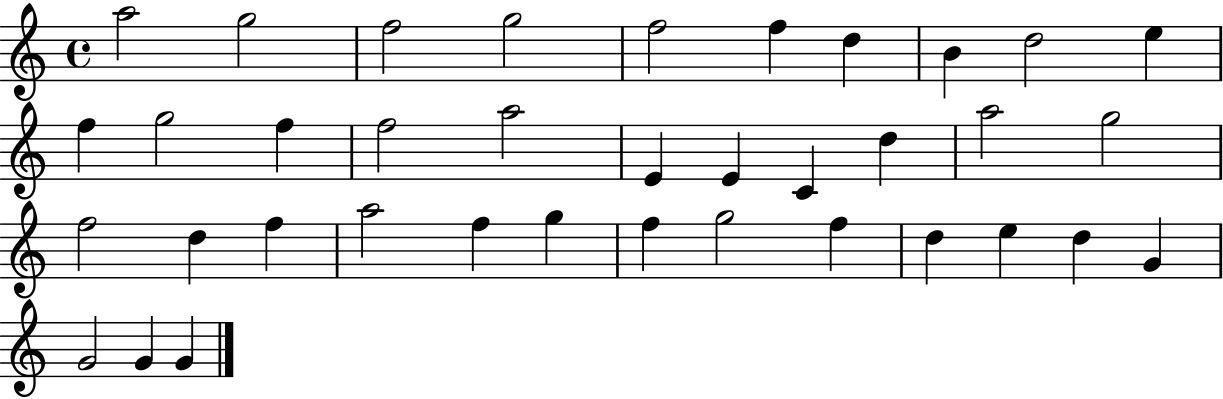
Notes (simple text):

A5/h G5/h F5/h G5/h F5/h F5/q D5/q B4/q D5/h E5/q F5/q G5/h F5/q F5/h A5/h E4/q E4/q C4/q D5/q A5/h G5/h F5/h D5/q F5/q A5/h F5/q G5/q F5/q G5/h F5/q D5/q E5/q D5/q G4/q G4/h G4/q G4/q